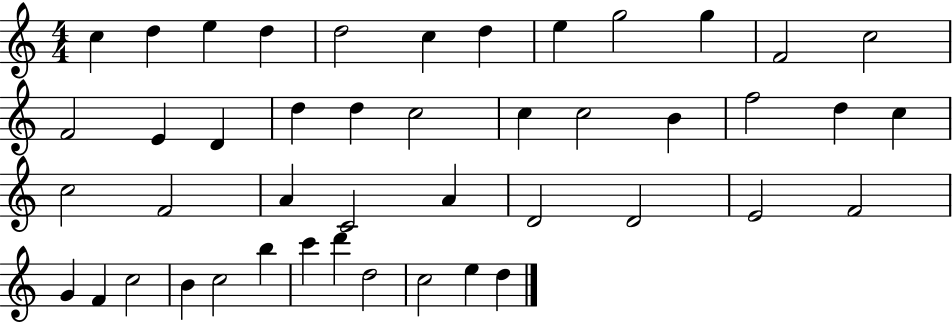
{
  \clef treble
  \numericTimeSignature
  \time 4/4
  \key c \major
  c''4 d''4 e''4 d''4 | d''2 c''4 d''4 | e''4 g''2 g''4 | f'2 c''2 | \break f'2 e'4 d'4 | d''4 d''4 c''2 | c''4 c''2 b'4 | f''2 d''4 c''4 | \break c''2 f'2 | a'4 c'2 a'4 | d'2 d'2 | e'2 f'2 | \break g'4 f'4 c''2 | b'4 c''2 b''4 | c'''4 d'''4 d''2 | c''2 e''4 d''4 | \break \bar "|."
}